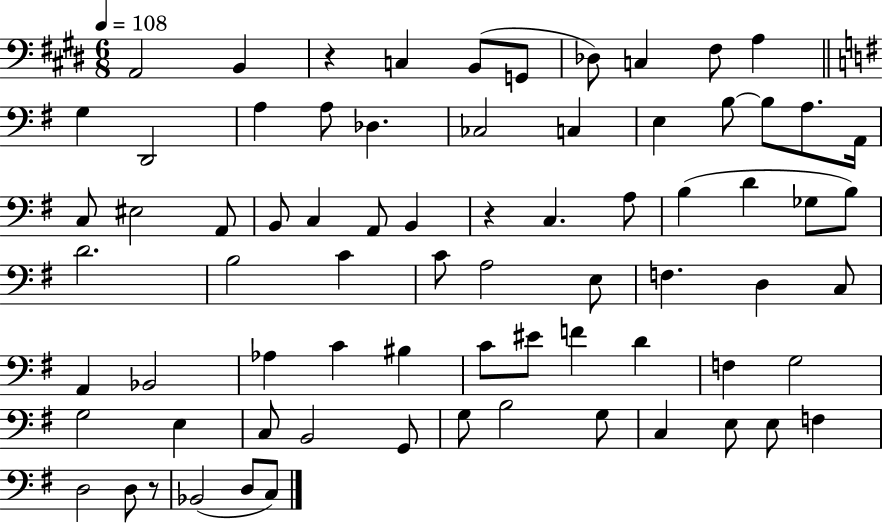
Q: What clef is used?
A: bass